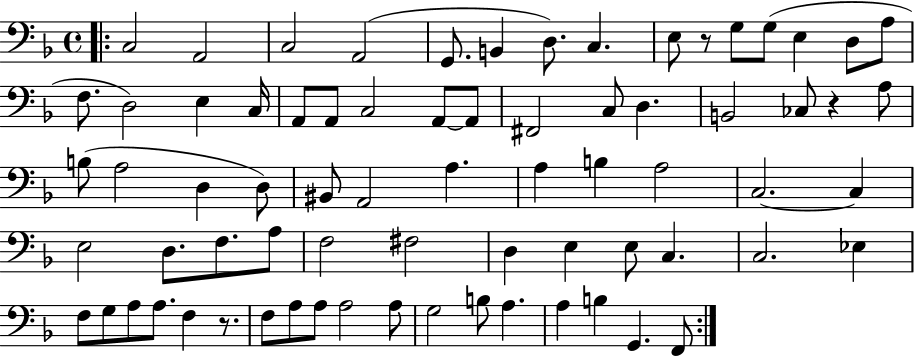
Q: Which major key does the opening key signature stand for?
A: F major